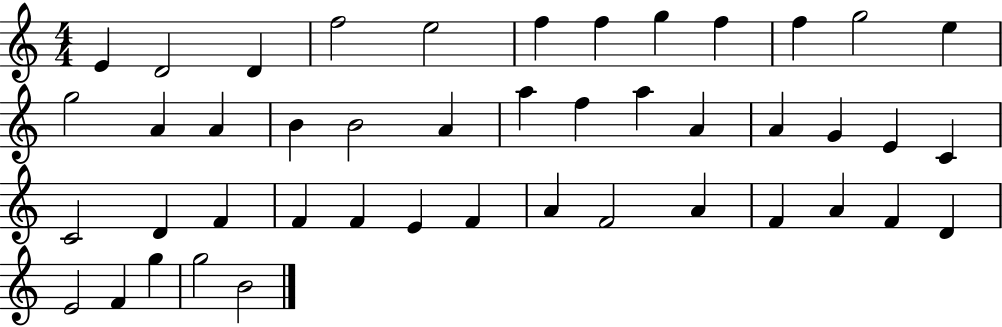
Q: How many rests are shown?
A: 0